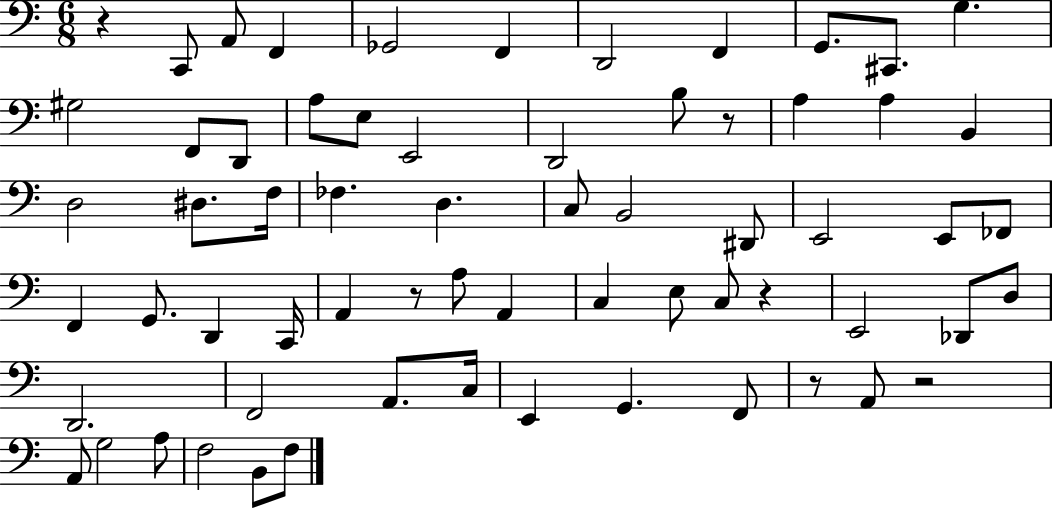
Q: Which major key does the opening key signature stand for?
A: C major